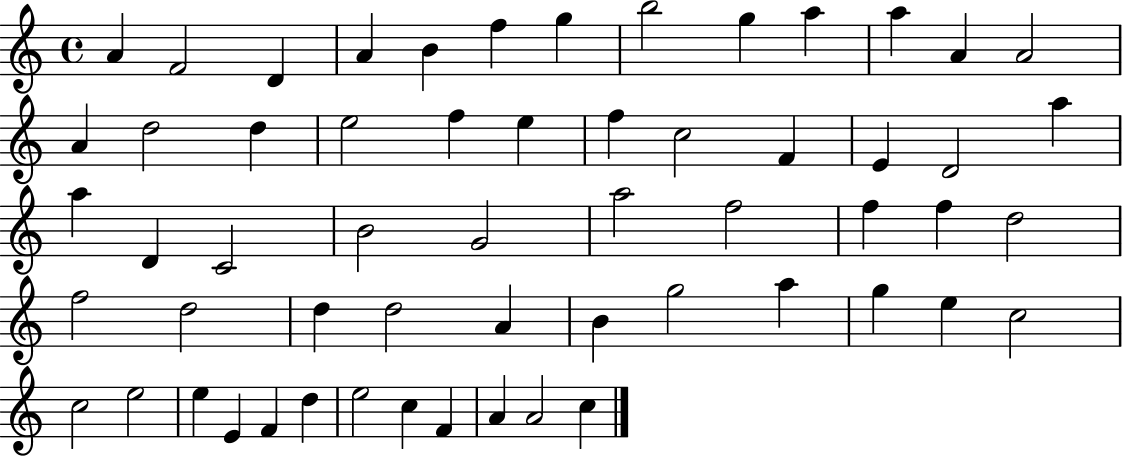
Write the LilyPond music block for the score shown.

{
  \clef treble
  \time 4/4
  \defaultTimeSignature
  \key c \major
  a'4 f'2 d'4 | a'4 b'4 f''4 g''4 | b''2 g''4 a''4 | a''4 a'4 a'2 | \break a'4 d''2 d''4 | e''2 f''4 e''4 | f''4 c''2 f'4 | e'4 d'2 a''4 | \break a''4 d'4 c'2 | b'2 g'2 | a''2 f''2 | f''4 f''4 d''2 | \break f''2 d''2 | d''4 d''2 a'4 | b'4 g''2 a''4 | g''4 e''4 c''2 | \break c''2 e''2 | e''4 e'4 f'4 d''4 | e''2 c''4 f'4 | a'4 a'2 c''4 | \break \bar "|."
}